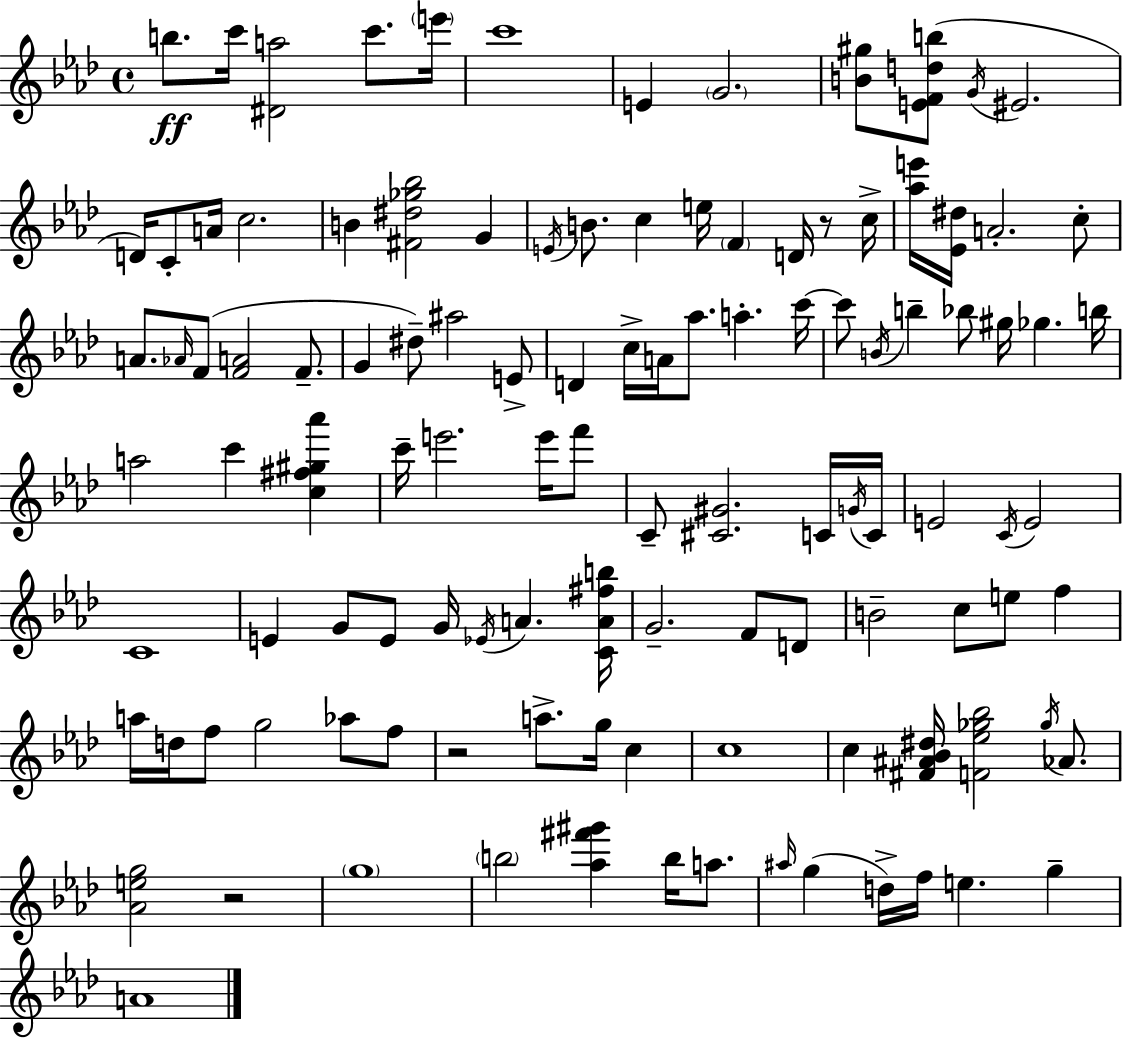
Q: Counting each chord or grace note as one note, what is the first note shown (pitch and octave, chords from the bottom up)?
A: B5